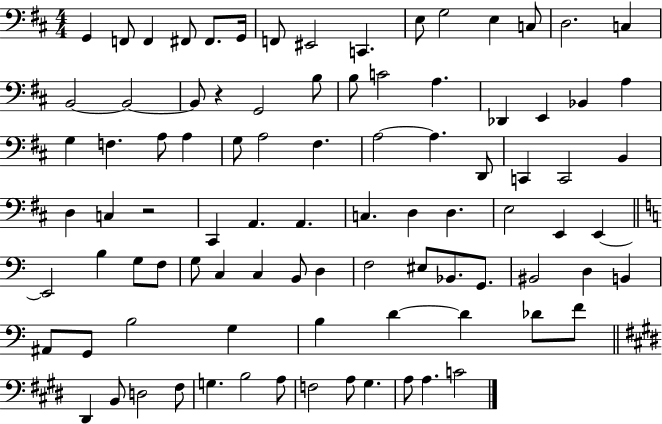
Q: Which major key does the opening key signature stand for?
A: D major